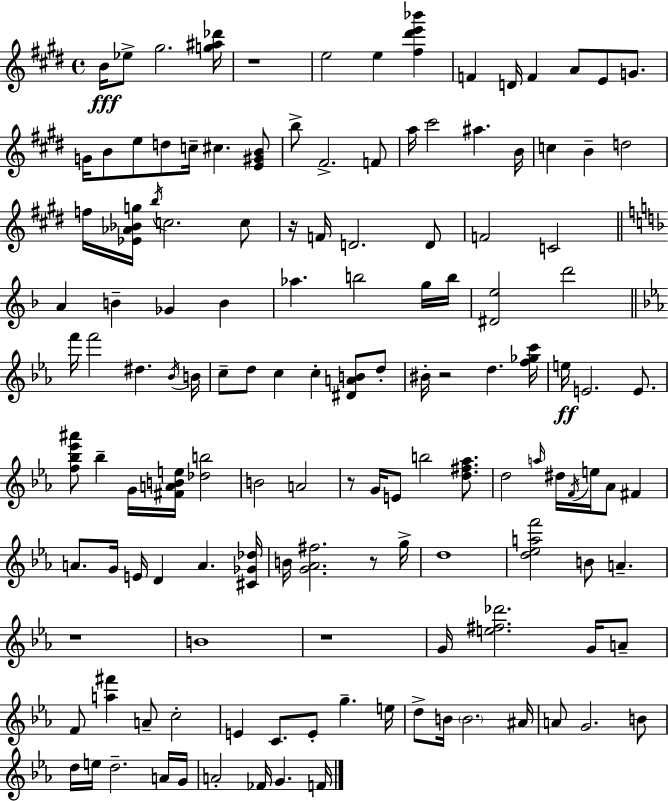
B4/s Eb5/e G#5/h. [G5,A#5,Db6]/s R/w E5/h E5/q [F#5,D#6,E6,Bb6]/q F4/q D4/s F4/q A4/e E4/e G4/e. G4/s B4/e E5/e D5/e C5/s C#5/q. [E4,G#4,B4]/e B5/e F#4/h. F4/e A5/s C#6/h A#5/q. B4/s C5/q B4/q D5/h F5/s [Eb4,Ab4,Bb4,G5]/s {B5/s} C5/h. C5/e R/s F4/s D4/h. D4/e F4/h C4/h A4/q B4/q Gb4/q B4/q Ab5/q. B5/h G5/s B5/s [D#4,E5]/h D6/h F6/s F6/h D#5/q. {Bb4/s} B4/s C5/e D5/e C5/q C5/q [D#4,A4,B4]/e D5/e B#4/s R/h D5/q. [F5,Gb5,C6]/s E5/s E4/h. E4/e. [F5,Bb5,Eb6,A#6]/e Bb5/q G4/s [F#4,A4,B4,E5]/s [Db5,B5]/h B4/h A4/h R/e G4/s E4/e B5/h [D5,F#5,Ab5]/e. D5/h {A5/s} D#5/s {F4/s} E5/s Ab4/e F#4/q A4/e. G4/s E4/s D4/q A4/q. [C#4,Gb4,Db5]/s B4/s [G4,Ab4,F#5]/h. R/e G5/s D5/w [D5,Eb5,A5,F6]/h B4/e A4/q. R/w B4/w R/w G4/s [E5,F#5,Db6]/h. G4/s A4/e F4/e [A5,F#6]/q A4/e C5/h E4/q C4/e. E4/e G5/q. E5/s D5/e B4/s B4/h. A#4/s A4/e G4/h. B4/e D5/s E5/s D5/h. A4/s G4/s A4/h Fb4/s G4/q. F4/s